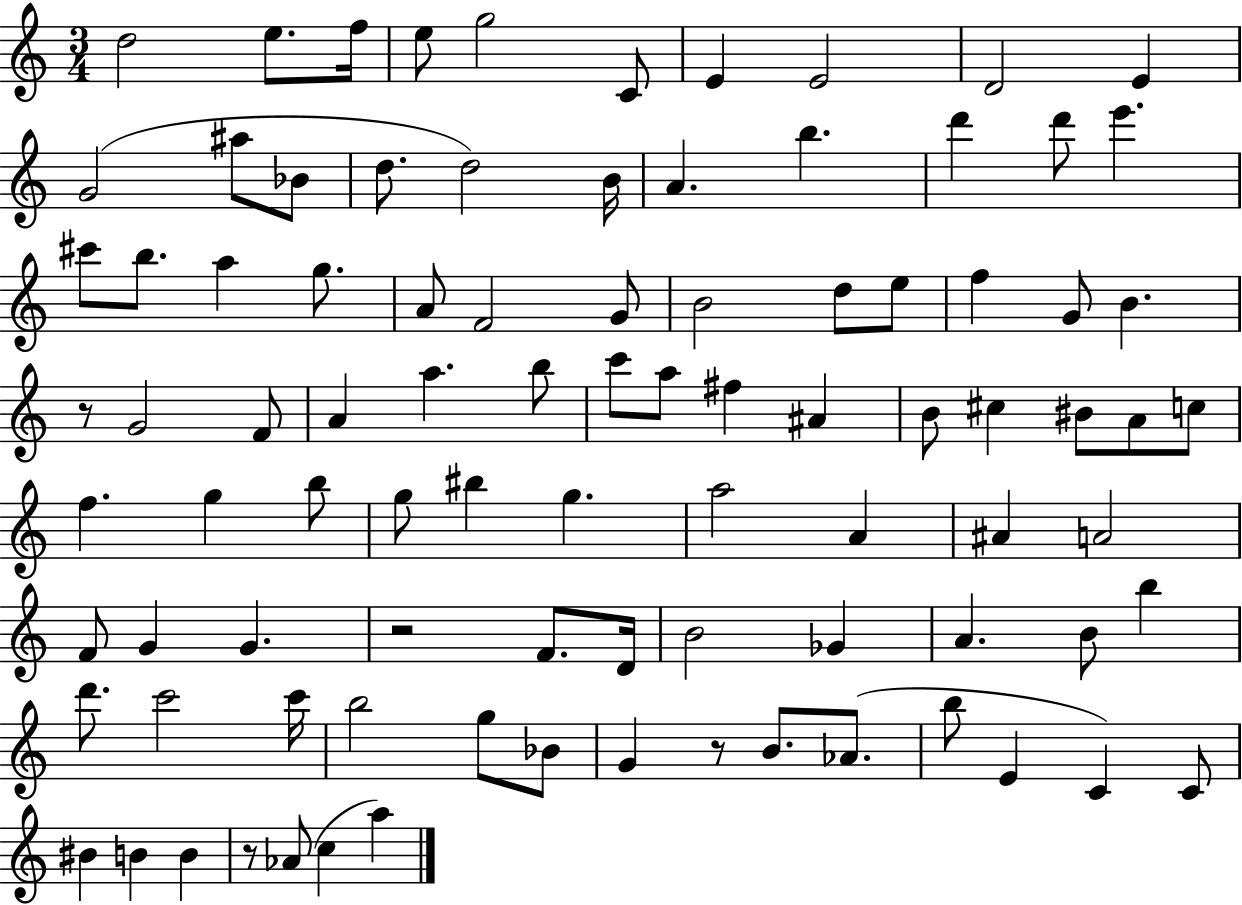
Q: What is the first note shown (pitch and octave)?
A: D5